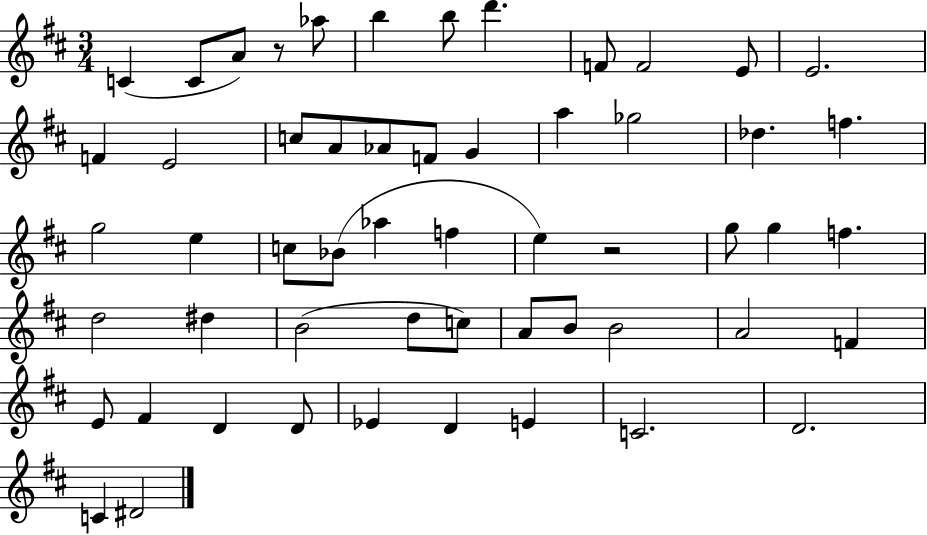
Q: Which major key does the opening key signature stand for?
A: D major